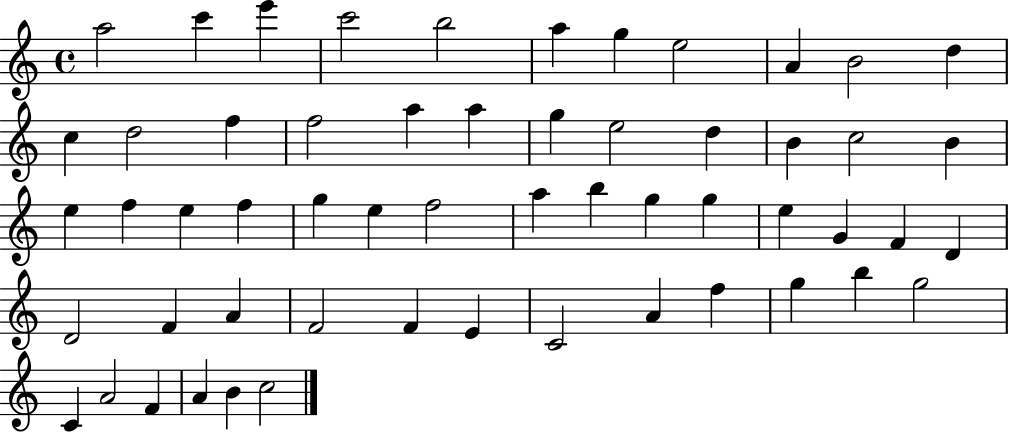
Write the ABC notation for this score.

X:1
T:
M:C
L:1/8
K:C
a4 c'2 e'2 | c'4 b4 | a2 g2 e4 | A2 B4 d2 |
c2 d4 f2 | f4 a2 a2 | g2 e4 d2 | B2 c4 B2 |
e2 f2 e2 f2 | g2 e2 f4 | a2 b2 g2 g2 | e2 G2 F2 D2 |
D4 F2 A2 | F4 F2 E2 | C4 A2 f2 | g2 b2 g4 |
C2 A4 F2 | A2 B2 c4 |]